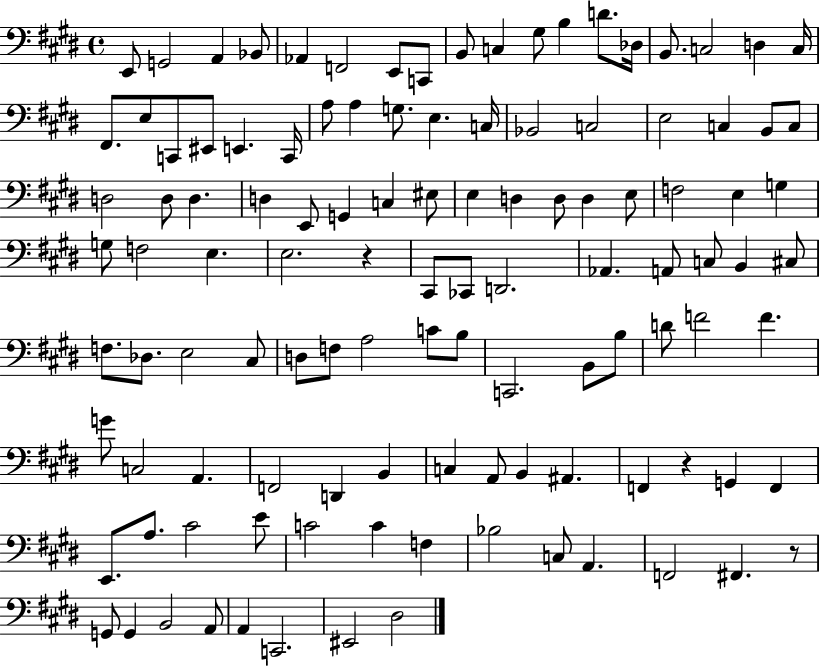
{
  \clef bass
  \time 4/4
  \defaultTimeSignature
  \key e \major
  e,8 g,2 a,4 bes,8 | aes,4 f,2 e,8 c,8 | b,8 c4 gis8 b4 d'8. des16 | b,8. c2 d4 c16 | \break fis,8. e8 c,8 eis,8 e,4. c,16 | a8 a4 g8. e4. c16 | bes,2 c2 | e2 c4 b,8 c8 | \break d2 d8 d4. | d4 e,8 g,4 c4 eis8 | e4 d4 d8 d4 e8 | f2 e4 g4 | \break g8 f2 e4. | e2. r4 | cis,8 ces,8 d,2. | aes,4. a,8 c8 b,4 cis8 | \break f8. des8. e2 cis8 | d8 f8 a2 c'8 b8 | c,2. b,8 b8 | d'8 f'2 f'4. | \break g'8 c2 a,4. | f,2 d,4 b,4 | c4 a,8 b,4 ais,4. | f,4 r4 g,4 f,4 | \break e,8. a8. cis'2 e'8 | c'2 c'4 f4 | bes2 c8 a,4. | f,2 fis,4. r8 | \break g,8 g,4 b,2 a,8 | a,4 c,2. | eis,2 dis2 | \bar "|."
}